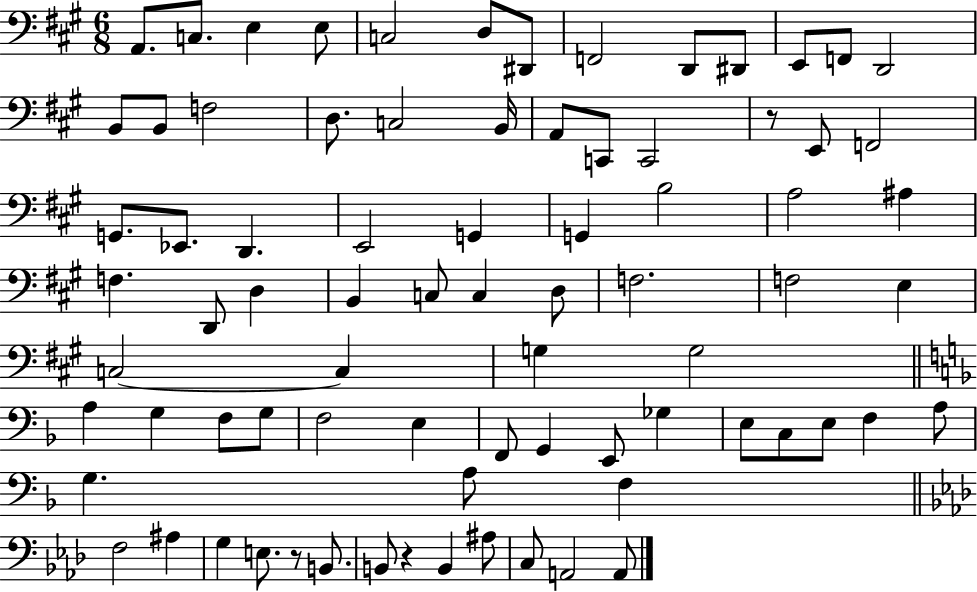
A2/e. C3/e. E3/q E3/e C3/h D3/e D#2/e F2/h D2/e D#2/e E2/e F2/e D2/h B2/e B2/e F3/h D3/e. C3/h B2/s A2/e C2/e C2/h R/e E2/e F2/h G2/e. Eb2/e. D2/q. E2/h G2/q G2/q B3/h A3/h A#3/q F3/q. D2/e D3/q B2/q C3/e C3/q D3/e F3/h. F3/h E3/q C3/h C3/q G3/q G3/h A3/q G3/q F3/e G3/e F3/h E3/q F2/e G2/q E2/e Gb3/q E3/e C3/e E3/e F3/q A3/e G3/q. A3/e F3/q F3/h A#3/q G3/q E3/e. R/e B2/e. B2/e R/q B2/q A#3/e C3/e A2/h A2/e